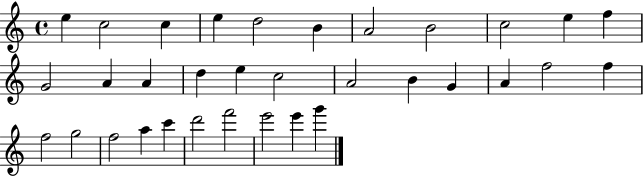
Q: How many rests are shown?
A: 0